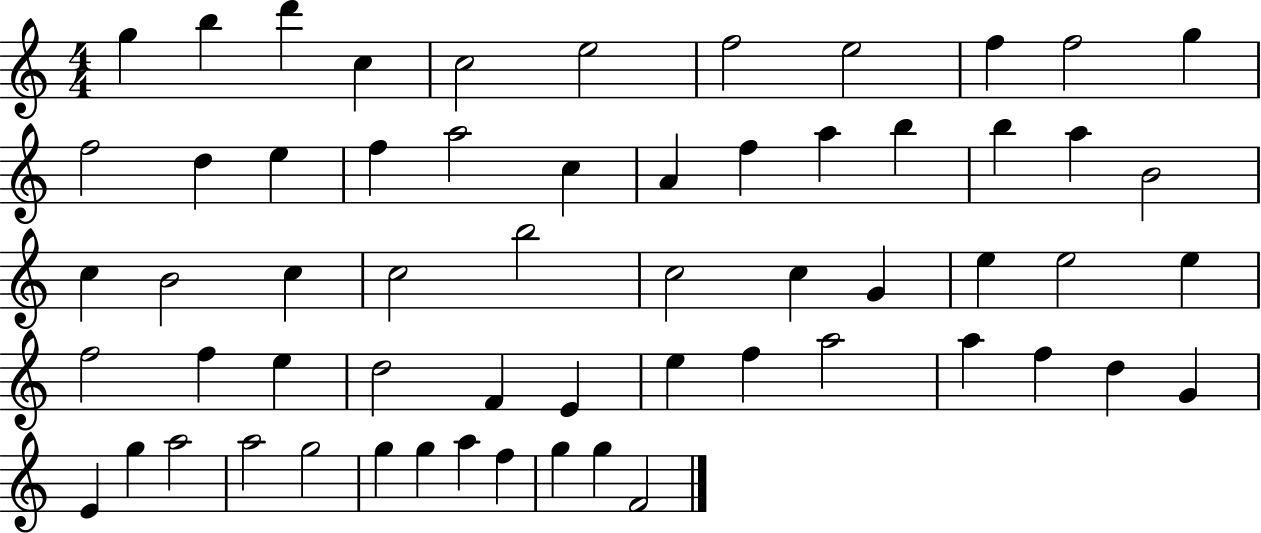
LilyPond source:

{
  \clef treble
  \numericTimeSignature
  \time 4/4
  \key c \major
  g''4 b''4 d'''4 c''4 | c''2 e''2 | f''2 e''2 | f''4 f''2 g''4 | \break f''2 d''4 e''4 | f''4 a''2 c''4 | a'4 f''4 a''4 b''4 | b''4 a''4 b'2 | \break c''4 b'2 c''4 | c''2 b''2 | c''2 c''4 g'4 | e''4 e''2 e''4 | \break f''2 f''4 e''4 | d''2 f'4 e'4 | e''4 f''4 a''2 | a''4 f''4 d''4 g'4 | \break e'4 g''4 a''2 | a''2 g''2 | g''4 g''4 a''4 f''4 | g''4 g''4 f'2 | \break \bar "|."
}